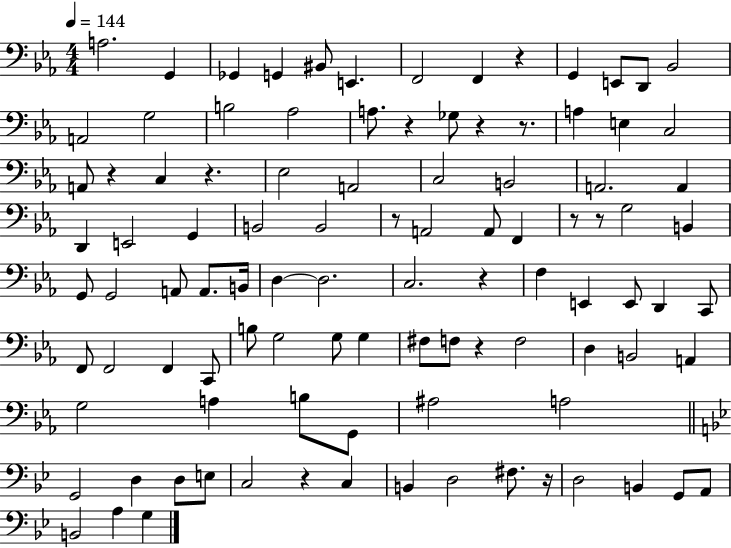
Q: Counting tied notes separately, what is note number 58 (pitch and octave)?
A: G3